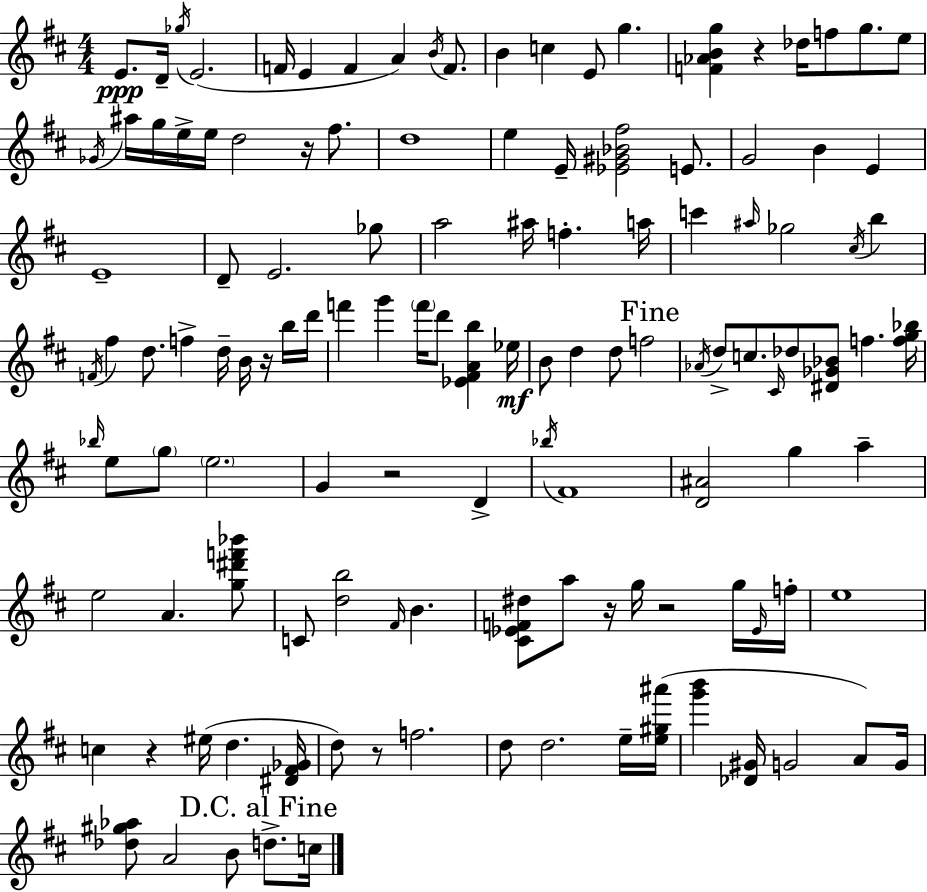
{
  \clef treble
  \numericTimeSignature
  \time 4/4
  \key d \major
  e'8.\ppp d'16-- \acciaccatura { ges''16 } e'2.( | f'16 e'4 f'4 a'4) \acciaccatura { b'16 } f'8. | b'4 c''4 e'8 g''4. | <f' aes' b' g''>4 r4 des''16 f''8 g''8. e''8 | \break \acciaccatura { ges'16 } ais''16 g''16 e''16-> e''16 d''2 r16 fis''8. | d''1 | e''4 e'16-- <ees' gis' bes' fis''>2 e'8. | g'2 b'4 e'4 | \break e'1-- | d'8-- e'2. ges''8 | a''2 ais''16 f''4.-. a''16 | c'''4 \grace { ais''16 } ges''2 \acciaccatura { cis''16 } b''4 | \break \acciaccatura { f'16 } fis''4 d''8. f''4-> d''16-- b'16 r16 b''16 d'''16 | f'''4 g'''4 \parenthesize f'''16 d'''8 <ees' fis' a' b''>4 ees''16\mf | b'8 d''4 d''8 f''2 | \once \override Score.RehearsalMark.break-visibility = #begin-of-line-invisible \once \override Score.RehearsalMark.self-alignment-X = #RIGHT \mark "Fine" \acciaccatura { aes'16 } d''8-> c''8. \grace { cis'16 } des''8 <dis' ges' bes'>8 f''4. <f'' g'' bes''>16 | \break \grace { bes''16 } e''8 \parenthesize g''8 \parenthesize e''2. | g'4 r2 d'4-> | \acciaccatura { bes''16 } fis'1 | <d' ais'>2 g''4 a''4-- | \break e''2 a'4. <g'' dis''' f''' bes'''>8 | c'8 <d'' b''>2 \grace { fis'16 } b'4. | <cis' ees' f' dis''>8 a''8 r16 g''16 r2 g''16 \grace { ees'16 } f''16-. | e''1 | \break c''4 r4 eis''16( d''4. <dis' fis' ges'>16 | d''8) r8 f''2. | d''8 d''2. e''16-- <e'' gis'' ais'''>16( | <g''' b'''>4 <des' gis'>16 g'2 a'8) g'16 | \break <des'' gis'' aes''>8 a'2 b'8 d''8.-> c''16 | \once \override Score.RehearsalMark.break-visibility = #begin-of-line-invisible \once \override Score.RehearsalMark.self-alignment-X = #RIGHT \mark "D.C. al Fine" \bar "|."
}